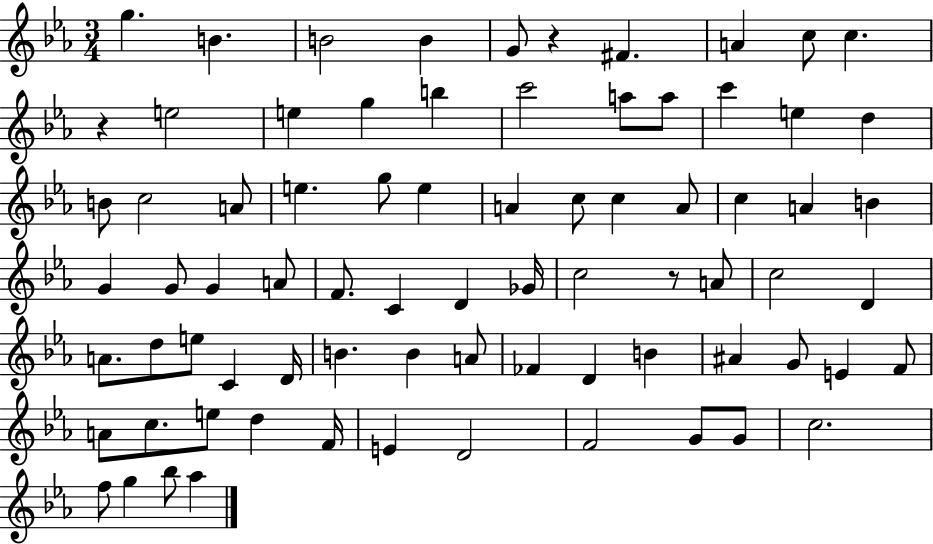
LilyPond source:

{
  \clef treble
  \numericTimeSignature
  \time 3/4
  \key ees \major
  g''4. b'4. | b'2 b'4 | g'8 r4 fis'4. | a'4 c''8 c''4. | \break r4 e''2 | e''4 g''4 b''4 | c'''2 a''8 a''8 | c'''4 e''4 d''4 | \break b'8 c''2 a'8 | e''4. g''8 e''4 | a'4 c''8 c''4 a'8 | c''4 a'4 b'4 | \break g'4 g'8 g'4 a'8 | f'8. c'4 d'4 ges'16 | c''2 r8 a'8 | c''2 d'4 | \break a'8. d''8 e''8 c'4 d'16 | b'4. b'4 a'8 | fes'4 d'4 b'4 | ais'4 g'8 e'4 f'8 | \break a'8 c''8. e''8 d''4 f'16 | e'4 d'2 | f'2 g'8 g'8 | c''2. | \break f''8 g''4 bes''8 aes''4 | \bar "|."
}